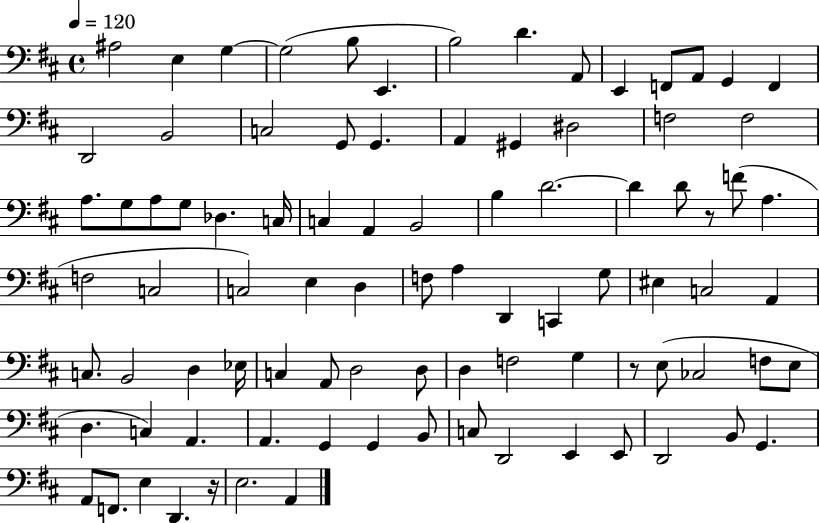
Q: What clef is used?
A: bass